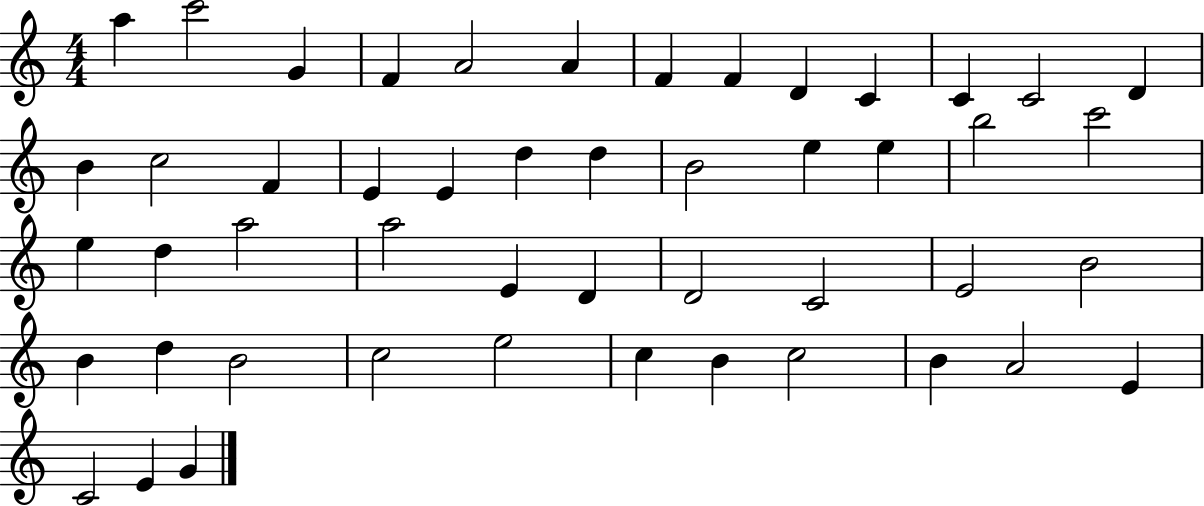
A5/q C6/h G4/q F4/q A4/h A4/q F4/q F4/q D4/q C4/q C4/q C4/h D4/q B4/q C5/h F4/q E4/q E4/q D5/q D5/q B4/h E5/q E5/q B5/h C6/h E5/q D5/q A5/h A5/h E4/q D4/q D4/h C4/h E4/h B4/h B4/q D5/q B4/h C5/h E5/h C5/q B4/q C5/h B4/q A4/h E4/q C4/h E4/q G4/q